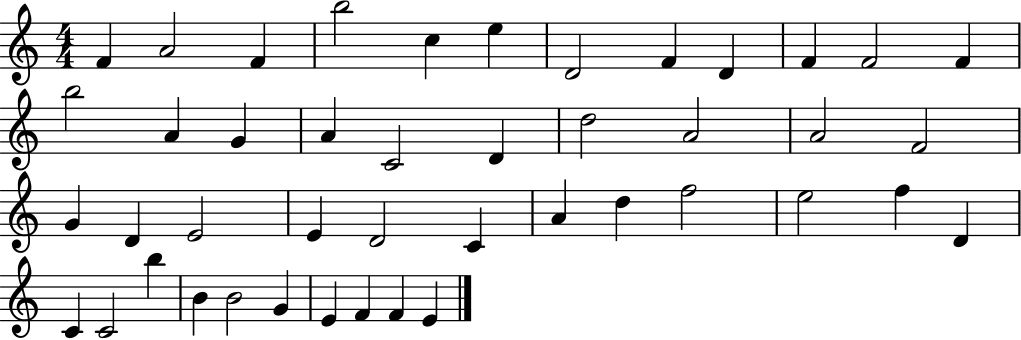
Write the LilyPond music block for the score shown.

{
  \clef treble
  \numericTimeSignature
  \time 4/4
  \key c \major
  f'4 a'2 f'4 | b''2 c''4 e''4 | d'2 f'4 d'4 | f'4 f'2 f'4 | \break b''2 a'4 g'4 | a'4 c'2 d'4 | d''2 a'2 | a'2 f'2 | \break g'4 d'4 e'2 | e'4 d'2 c'4 | a'4 d''4 f''2 | e''2 f''4 d'4 | \break c'4 c'2 b''4 | b'4 b'2 g'4 | e'4 f'4 f'4 e'4 | \bar "|."
}